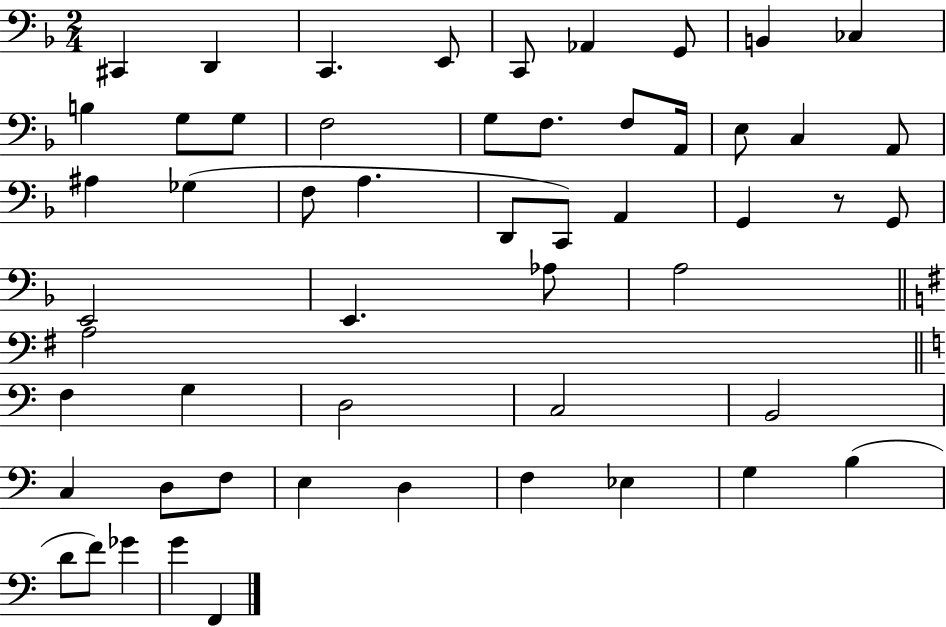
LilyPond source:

{
  \clef bass
  \numericTimeSignature
  \time 2/4
  \key f \major
  cis,4 d,4 | c,4. e,8 | c,8 aes,4 g,8 | b,4 ces4 | \break b4 g8 g8 | f2 | g8 f8. f8 a,16 | e8 c4 a,8 | \break ais4 ges4( | f8 a4. | d,8 c,8) a,4 | g,4 r8 g,8 | \break e,2 | e,4. aes8 | a2 | \bar "||" \break \key g \major a2 | \bar "||" \break \key c \major f4 g4 | d2 | c2 | b,2 | \break c4 d8 f8 | e4 d4 | f4 ees4 | g4 b4( | \break d'8 f'8) ges'4 | g'4 f,4 | \bar "|."
}